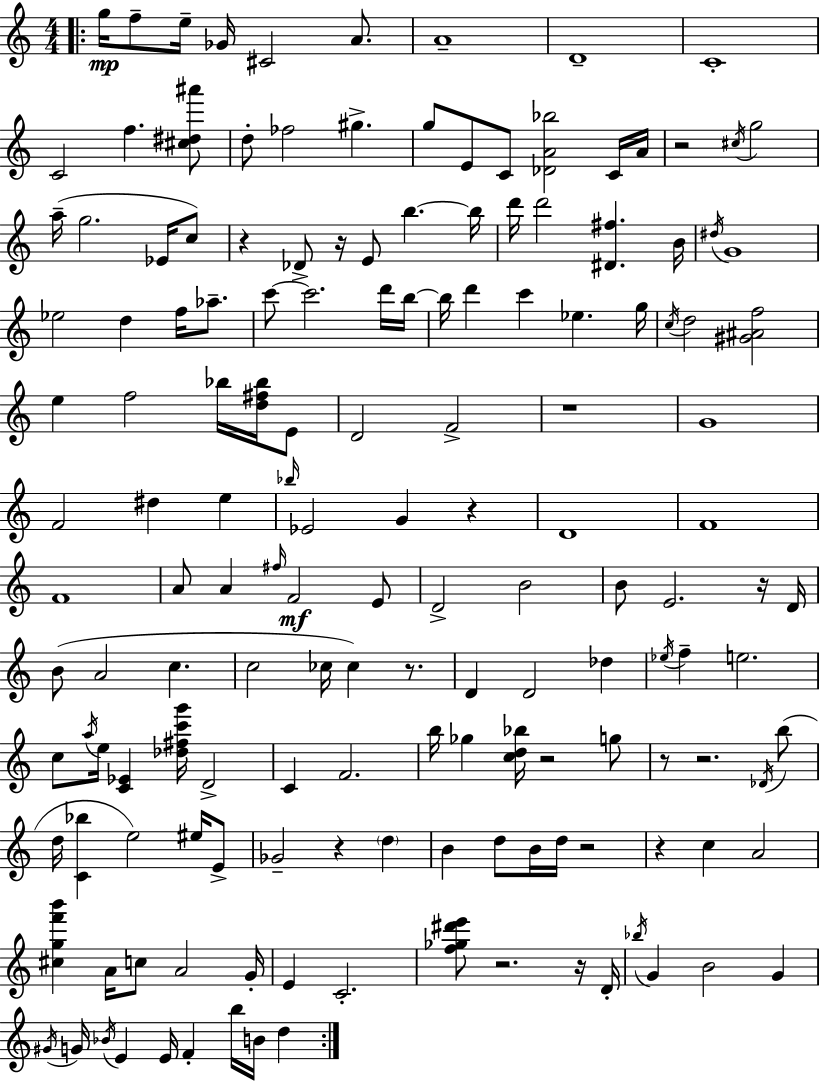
{
  \clef treble
  \numericTimeSignature
  \time 4/4
  \key a \minor
  \repeat volta 2 { \bar ".|:" g''16\mp f''8-- e''16-- ges'16 cis'2 a'8. | a'1-- | d'1-- | c'1-. | \break c'2 f''4. <cis'' dis'' ais'''>8 | d''8-. fes''2 gis''4.-> | g''8 e'8 c'8 <des' a' bes''>2 c'16 a'16 | r2 \acciaccatura { cis''16 } g''2 | \break a''16--( g''2. ees'16 c''8) | r4 des'8-> r16 e'8 b''4.~ b''16 | d'''16 d'''2 <dis' fis''>4. b'16 | \acciaccatura { dis''16 } g'1 | \break ees''2 d''4 f''16 aes''8.-- | c'''8~ c'''2. d'''16 b''16~ | b''16 d'''4 c'''4 ees''4. g''16 | \acciaccatura { c''16 } d''2 <gis' ais' f''>2 | \break e''4 f''2 bes''16 <d'' fis'' bes''>16 e'8 | d'2 f'2-> | r1 | g'1 | \break f'2 dis''4 e''4 | \grace { bes''16 } ees'2 g'4 r4 | d'1 | f'1 | \break f'1 | a'8 a'4 \grace { fis''16 } f'2\mf e'8 | d'2-> b'2 | b'8 e'2. r16 d'16 | \break b'8( a'2 c''4. | c''2 ces''16 ces''4) r8. | d'4 d'2 des''4 | \acciaccatura { ees''16 } f''4-- e''2. | \break c''8 \acciaccatura { a''16 } e''16 <c' ees'>4 <des'' fis'' c''' g'''>16 d'2-> | c'4 f'2. | b''16 ges''4 <c'' d'' bes''>16 r2 g''8 | r8 r2. \acciaccatura { des'16 }( b''8 | \break d''16 <c' bes''>4 e''2) eis''16 e'8-> | ges'2-- r4 \parenthesize d''4 | b'4 d''8 b'16 d''16 r2 | r4 c''4 a'2 | \break <cis'' g'' f''' b'''>4 a'16 c''8 a'2 g'16-. | e'4 c'2.-. | <f'' ges'' dis''' e'''>8 r2. r16 d'16-. | \acciaccatura { bes''16 } g'4 b'2 g'4 | \break \acciaccatura { gis'16 } g'16 \acciaccatura { bes'16 } e'4 e'16 f'4-. b''16 b'16 d''4 | }
}